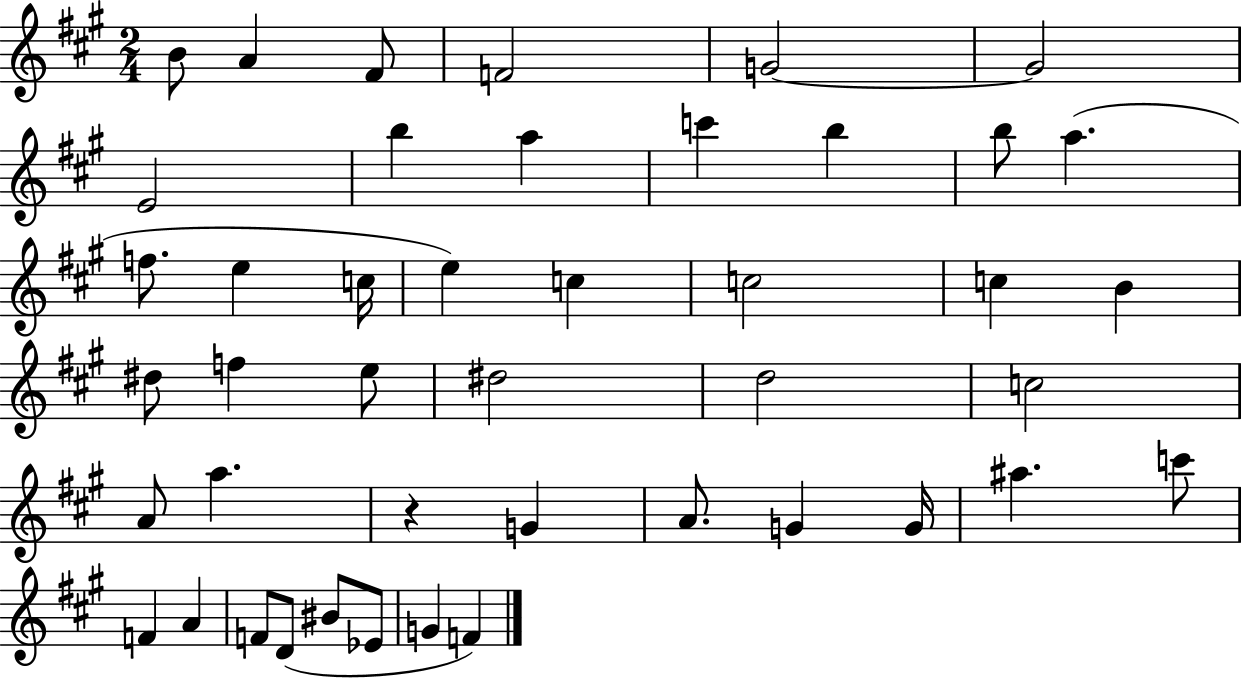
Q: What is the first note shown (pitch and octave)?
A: B4